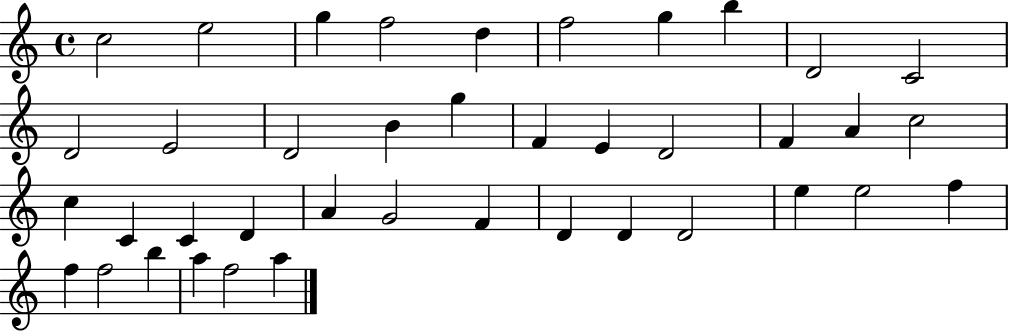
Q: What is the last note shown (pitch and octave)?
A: A5